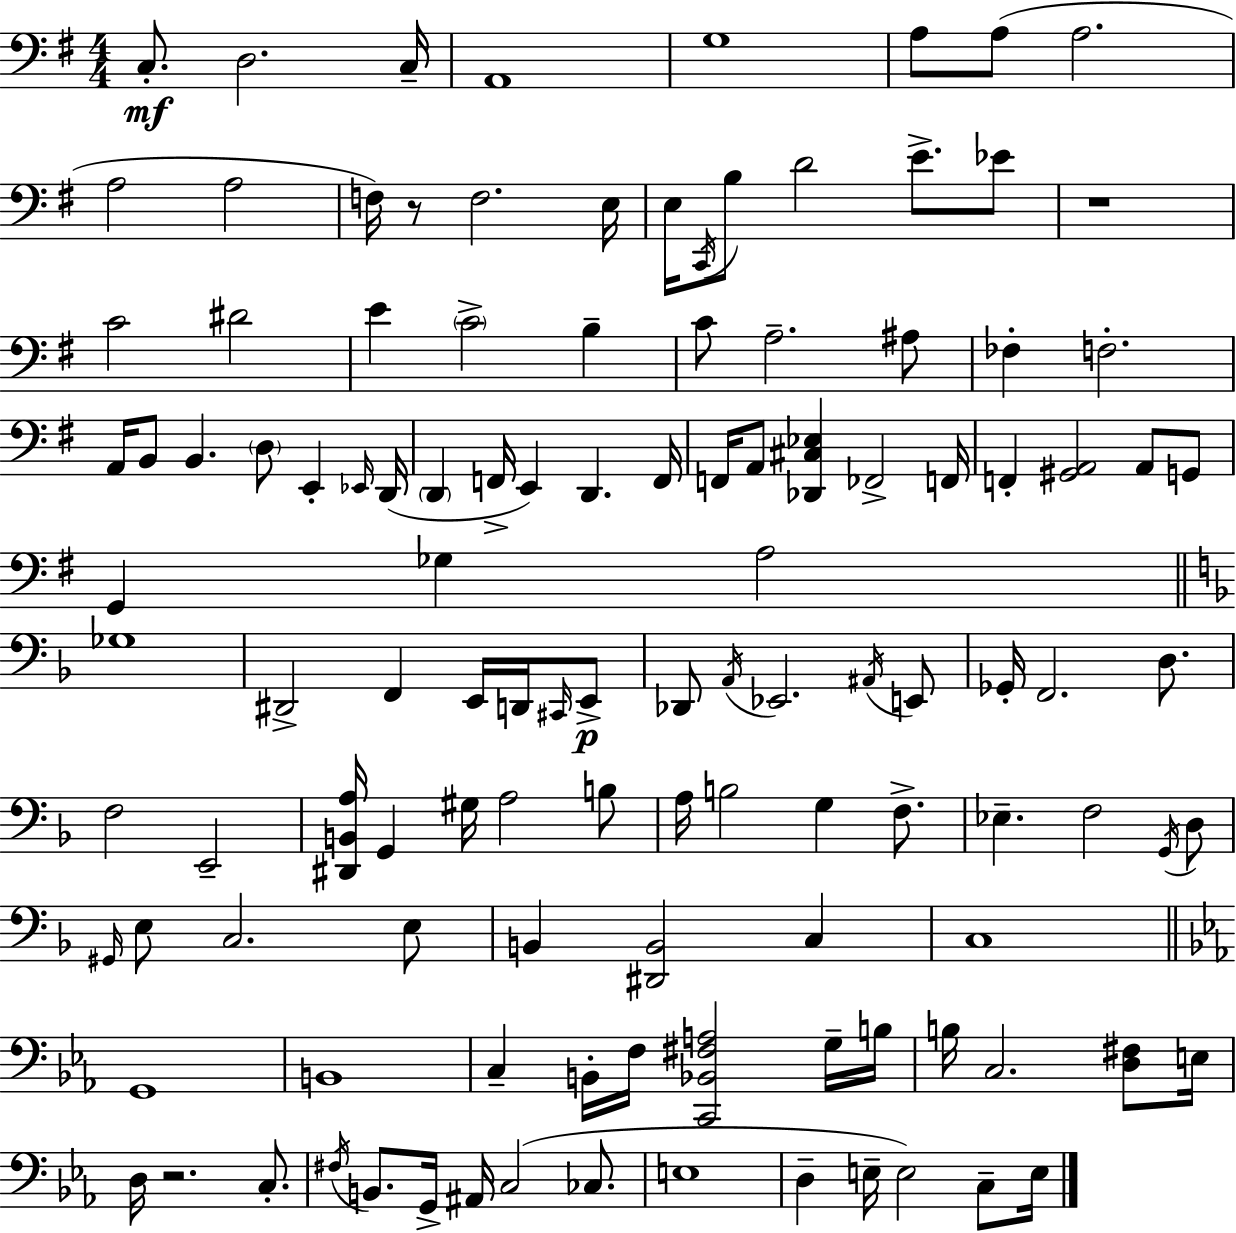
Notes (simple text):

C3/e. D3/h. C3/s A2/w G3/w A3/e A3/e A3/h. A3/h A3/h F3/s R/e F3/h. E3/s E3/s {C2/s} B3/e D4/h E4/e. Eb4/e R/w C4/h D#4/h E4/q C4/h B3/q C4/e A3/h. A#3/e Fb3/q F3/h. A2/s B2/e B2/q. D3/e E2/q {Eb2/s} D2/s D2/q F2/s E2/q D2/q. F2/s F2/s A2/e [Db2,C#3,Eb3]/q Fb2/h F2/s F2/q [G#2,A2]/h A2/e G2/e G2/q Gb3/q A3/h Gb3/w D#2/h F2/q E2/s D2/s {C#2/s} E2/e Db2/e {A2/s} Eb2/h. {A#2/s} E2/e Gb2/s F2/h. D3/e. F3/h E2/h [D#2,B2,A3]/s G2/q G#3/s A3/h B3/e A3/s B3/h G3/q F3/e. Eb3/q. F3/h {G2/s} D3/e {G#2/s} E3/e C3/h. E3/e B2/q [D#2,B2]/h C3/q C3/w G2/w B2/w C3/q B2/s F3/s [C2,Bb2,F#3,A3]/h G3/s B3/s B3/s C3/h. [D3,F#3]/e E3/s D3/s R/h. C3/e. {F#3/s} B2/e. G2/s A#2/s C3/h Cb3/e. E3/w D3/q E3/s E3/h C3/e E3/s